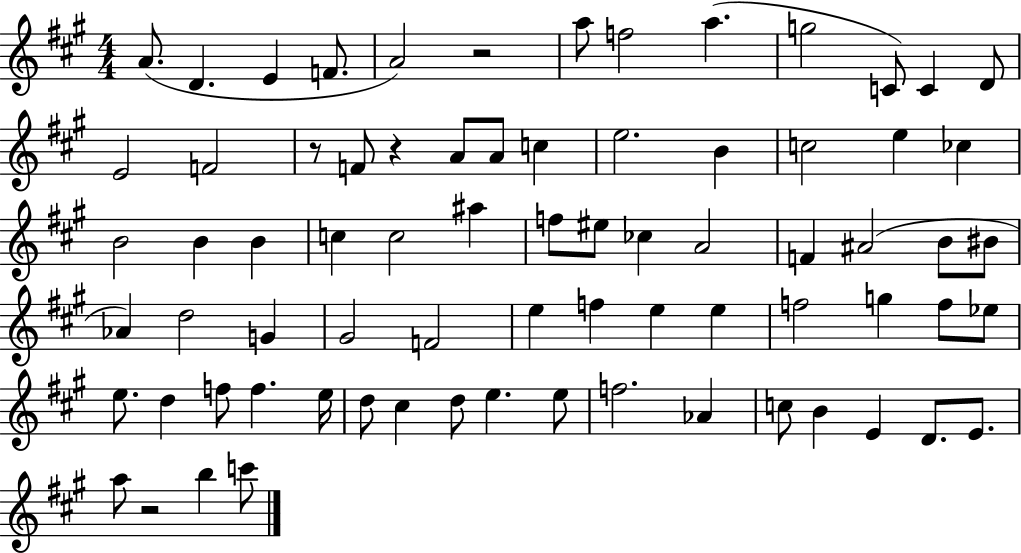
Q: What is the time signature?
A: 4/4